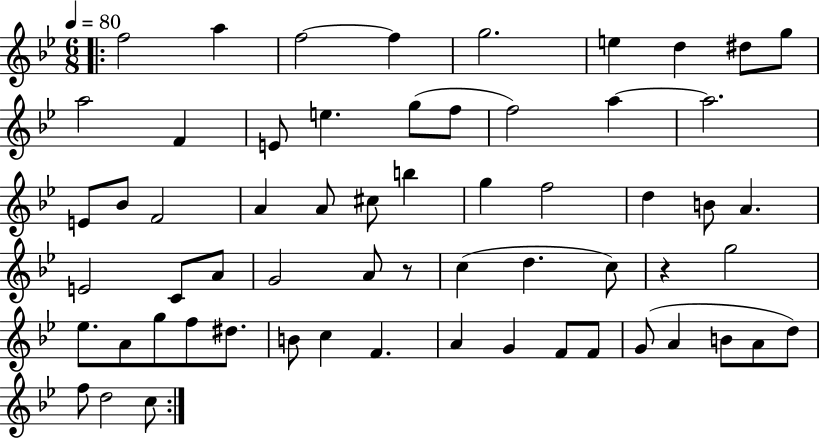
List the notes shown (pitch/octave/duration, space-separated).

F5/h A5/q F5/h F5/q G5/h. E5/q D5/q D#5/e G5/e A5/h F4/q E4/e E5/q. G5/e F5/e F5/h A5/q A5/h. E4/e Bb4/e F4/h A4/q A4/e C#5/e B5/q G5/q F5/h D5/q B4/e A4/q. E4/h C4/e A4/e G4/h A4/e R/e C5/q D5/q. C5/e R/q G5/h Eb5/e. A4/e G5/e F5/e D#5/e. B4/e C5/q F4/q. A4/q G4/q F4/e F4/e G4/e A4/q B4/e A4/e D5/e F5/e D5/h C5/e